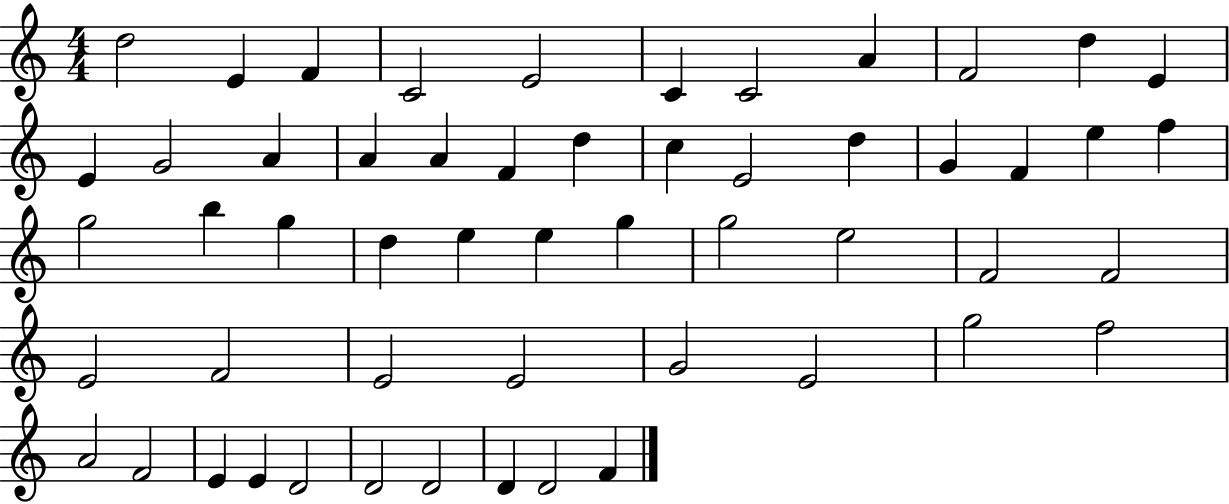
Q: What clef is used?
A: treble